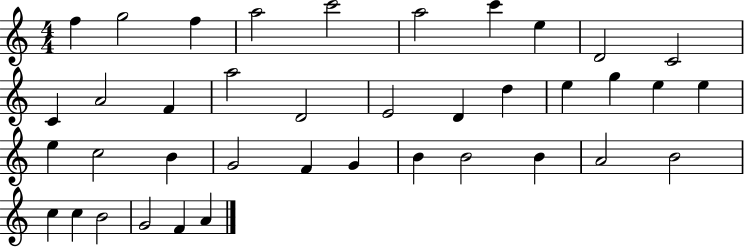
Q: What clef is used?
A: treble